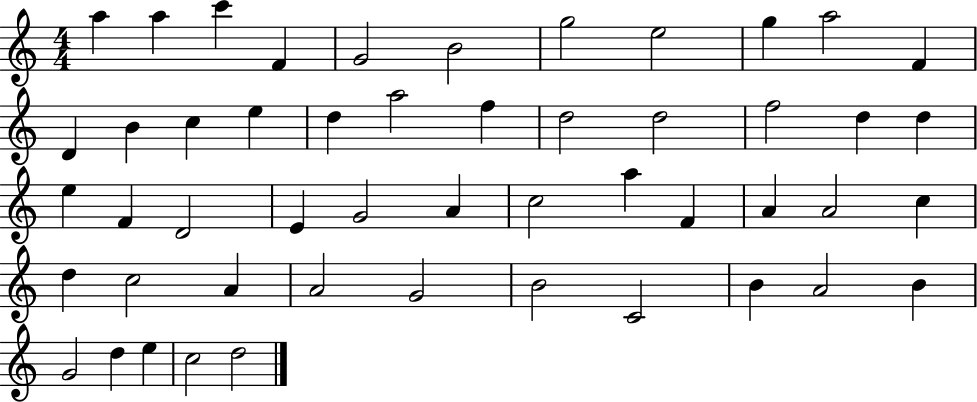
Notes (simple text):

A5/q A5/q C6/q F4/q G4/h B4/h G5/h E5/h G5/q A5/h F4/q D4/q B4/q C5/q E5/q D5/q A5/h F5/q D5/h D5/h F5/h D5/q D5/q E5/q F4/q D4/h E4/q G4/h A4/q C5/h A5/q F4/q A4/q A4/h C5/q D5/q C5/h A4/q A4/h G4/h B4/h C4/h B4/q A4/h B4/q G4/h D5/q E5/q C5/h D5/h